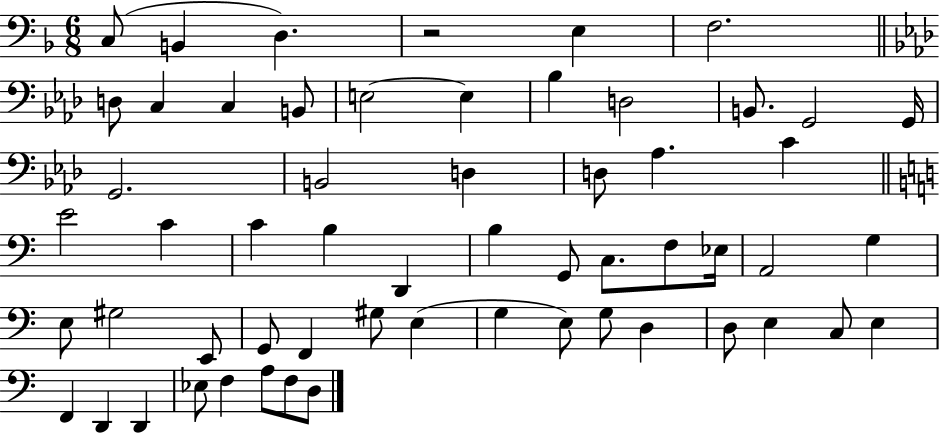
{
  \clef bass
  \numericTimeSignature
  \time 6/8
  \key f \major
  c8( b,4 d4.) | r2 e4 | f2. | \bar "||" \break \key aes \major d8 c4 c4 b,8 | e2~ e4 | bes4 d2 | b,8. g,2 g,16 | \break g,2. | b,2 d4 | d8 aes4. c'4 | \bar "||" \break \key c \major e'2 c'4 | c'4 b4 d,4 | b4 g,8 c8. f8 ees16 | a,2 g4 | \break e8 gis2 e,8 | g,8 f,4 gis8 e4( | g4 e8) g8 d4 | d8 e4 c8 e4 | \break f,4 d,4 d,4 | ees8 f4 a8 f8 d8 | \bar "|."
}